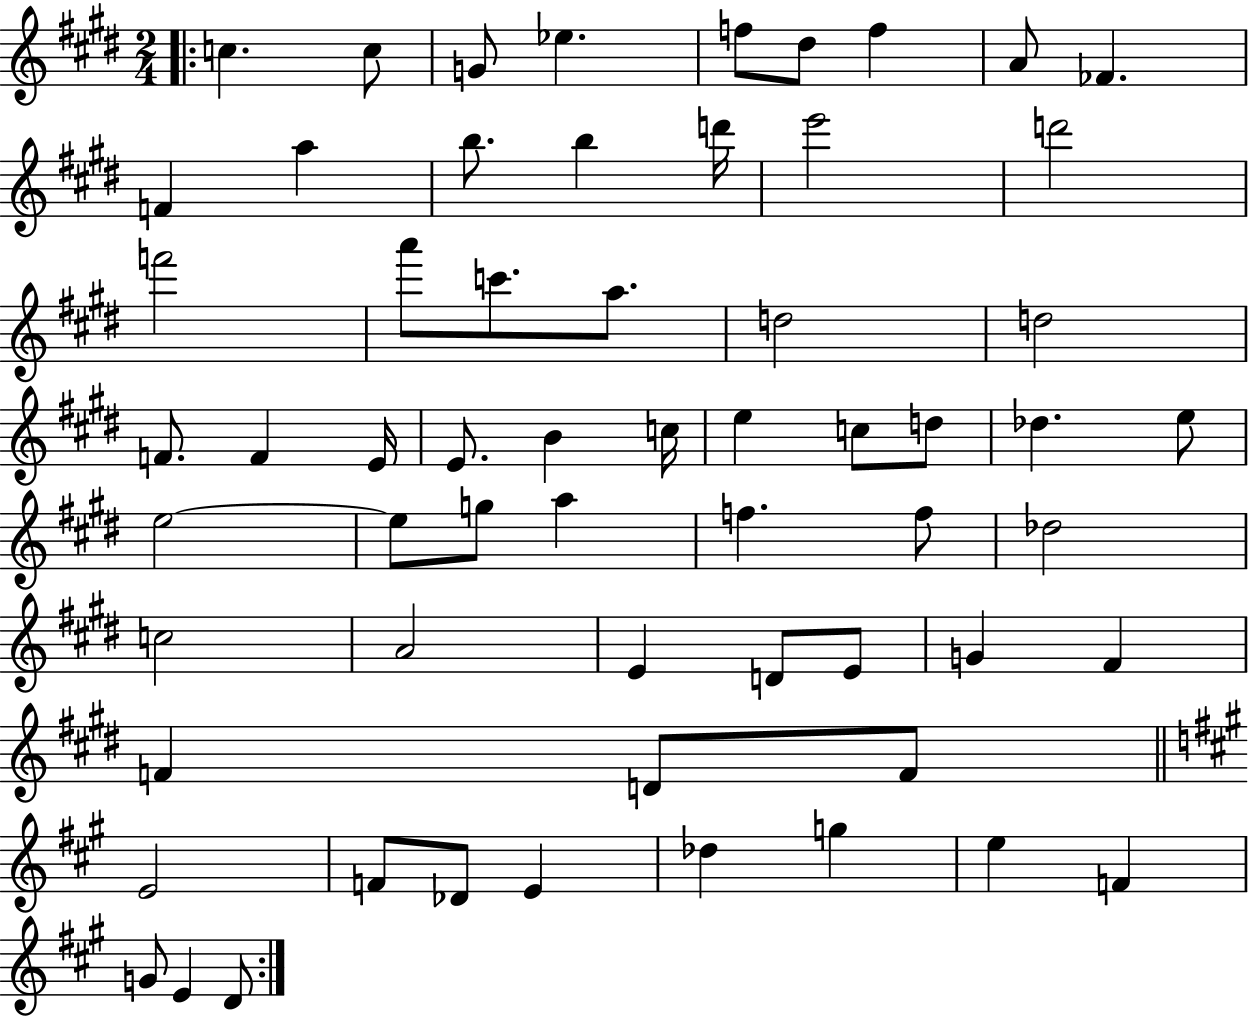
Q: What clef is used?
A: treble